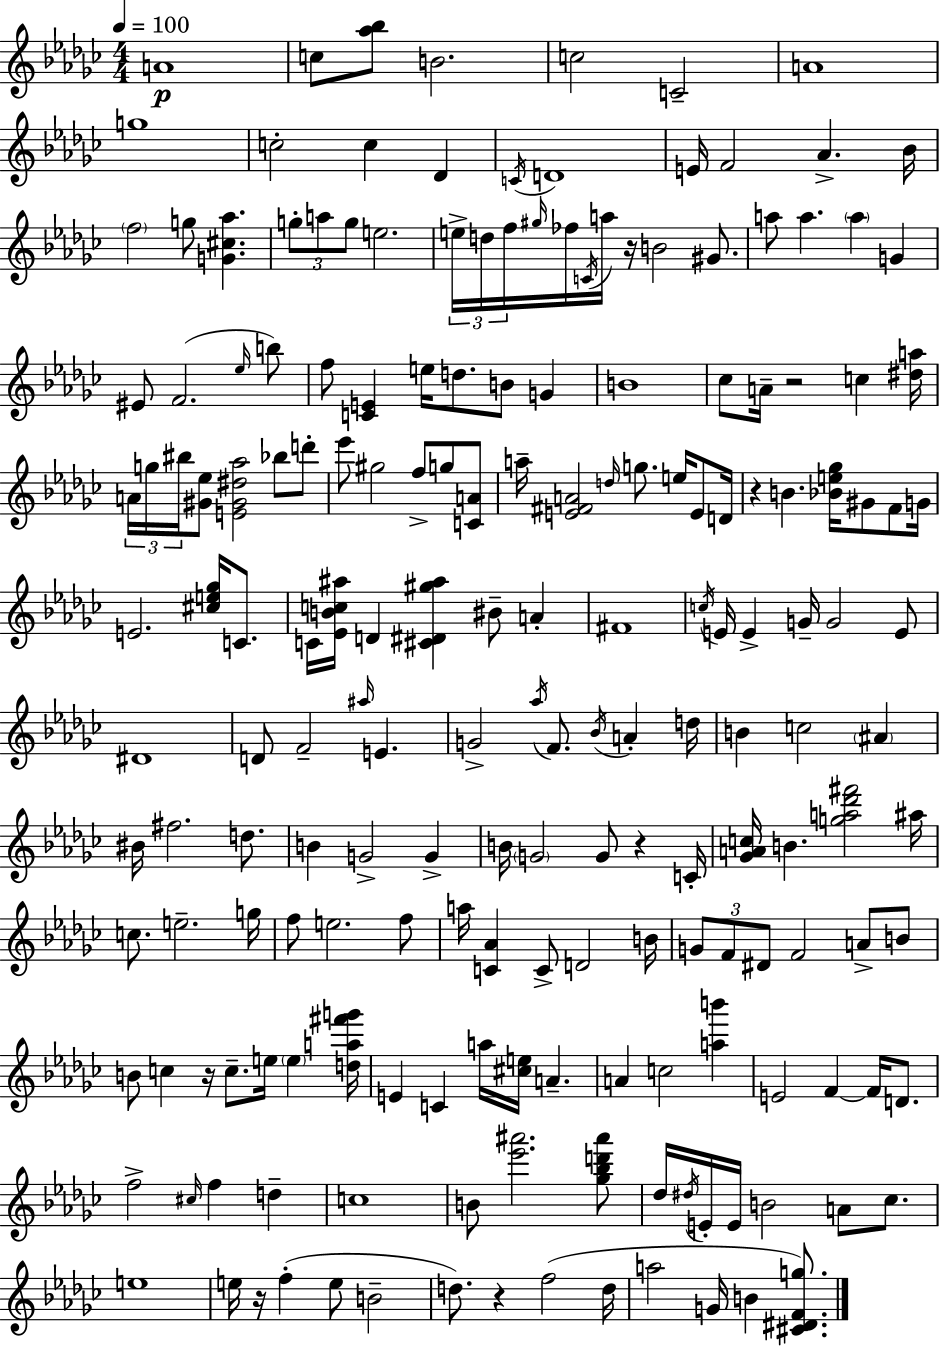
X:1
T:
M:4/4
L:1/8
Q:1/4=100
K:Ebm
!p!=A8 | =c [ab] =B6 | =c4 !tenuto!=C4 | =A8 |
=g8 | .=c4 =c2 D2 | {/=C/2} =D8 | =E/2 F4 !accent!A3 B/2 |
f4 =g [=G^ca]3 | (3.=g =a =g =e6 | (3!accent!=e/2 =d/2 f/2 {^g/2} _f/2 {/=C/2} =a/2 z/2 =B4 ^G3/2 | =a =a3 =a2 =G2 |
^E (F6 {_e/2} =b) | f [=C=E]2 =e/2 =d3/2 =B =G2 | =B8 | c !tenuto!=A/2 z4 =c2 [^d=a]/2 |
(3=A/2 =g/2 ^b/2 [^Ge] [=E^G^d_a]4 _b .=d' | e' ^g4 !accent!f =g [=C=A] | !tenuto!=a/2 [=E^F=A]4 {=d/2} =g3/2 =e/2 =E =D/2 | z2 =B3 [_B=eg]/2 ^G F =G/2 |
=E6 [^c=eg]/2 =C3/2 | =C/2 [E=B=c^a]/2 =D2 [^C^D^g^a]2 !tenuto!^B .=A2 | ^F8 | {/=c/2} =E/2 !accent!=E2 !tenuto!=G/2 =G4 =E |
^D8 | =D !tenuto!F4 {^a/2} =E3 | !accent!=G4 {/a/2} F3/2 {/B/2} .=A2 =d/2 | =B2 =c4 ^A2 |
^B/2 ^f6 =d3/2 | =B2 !accent!=G4 !accent!=G2 | =B/2 =G4 =G z2 .=C/2 | [G=A=c]/2 =B3 [=g=ad'^f']4 ^a/2 |
=c3/2 !tenuto!=e6 =g/2 | f =e6 f | =a/2 [=C_A]2 !accent!=C =D4 =B/2 | (3=G F ^D F4 !accent!=A =B |
=B =c2 z/2 !tenuto!=c3/2 =e/2 =e2 [=d=a^f'=g']/2 | =E2 =C2 =a/2 [^c=e]/2 !tenuto!=A3 | =A2 =c4 [=a=b']2 | =E4 F2- F/2 =D3/2 |
!accent!f4 {^c/2} f2 !tenuto!=d2 | =c8 | =B [e'^a']6 [g_b=d'^a'] | d/2 {/^d/2} .=E/2 =E/2 =B4 =A c3/2 |
=e8 | =e/2 z/2 (.f2 =e !tenuto!=B4 | =d3/2) z2 (f4 =d/2 | =a4 =G/2 =B2 [^C^DF=g]3/2) |]